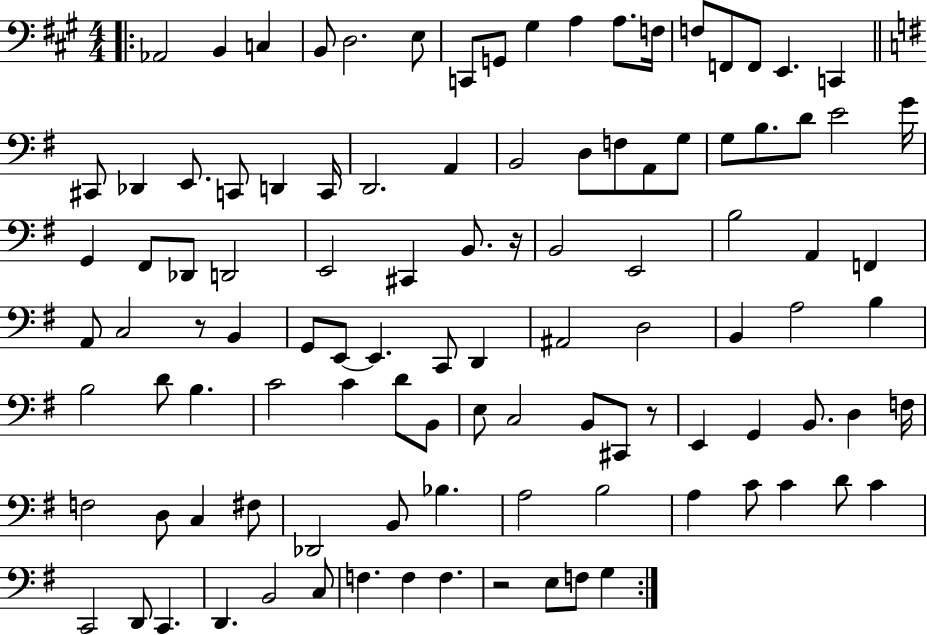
Ab2/h B2/q C3/q B2/e D3/h. E3/e C2/e G2/e G#3/q A3/q A3/e. F3/s F3/e F2/e F2/e E2/q. C2/q C#2/e Db2/q E2/e. C2/e D2/q C2/s D2/h. A2/q B2/h D3/e F3/e A2/e G3/e G3/e B3/e. D4/e E4/h G4/s G2/q F#2/e Db2/e D2/h E2/h C#2/q B2/e. R/s B2/h E2/h B3/h A2/q F2/q A2/e C3/h R/e B2/q G2/e E2/e E2/q. C2/e D2/q A#2/h D3/h B2/q A3/h B3/q B3/h D4/e B3/q. C4/h C4/q D4/e B2/e E3/e C3/h B2/e C#2/e R/e E2/q G2/q B2/e. D3/q F3/s F3/h D3/e C3/q F#3/e Db2/h B2/e Bb3/q. A3/h B3/h A3/q C4/e C4/q D4/e C4/q C2/h D2/e C2/q. D2/q. B2/h C3/e F3/q. F3/q F3/q. R/h E3/e F3/e G3/q